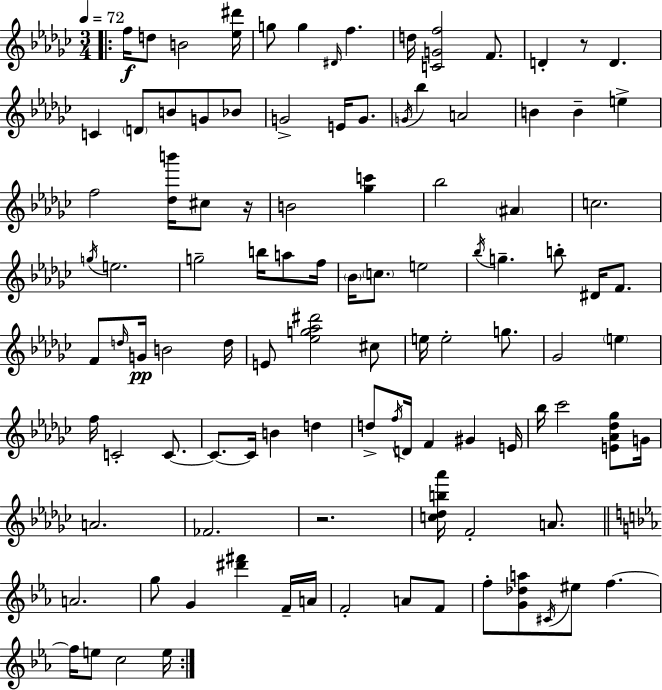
F5/s D5/e B4/h [Eb5,D#6]/s G5/e G5/q {D#4/s} F5/q. D5/s [C4,G4,F5]/h F4/e. D4/q R/e D4/q. C4/q D4/e B4/e G4/e Bb4/e G4/h E4/s G4/e. {G4/s} Bb5/q A4/h B4/q B4/q E5/q F5/h [Db5,B6]/s C#5/e R/s B4/h [Gb5,C6]/q Bb5/h A#4/q C5/h. {G5/s} E5/h. G5/h B5/s A5/e F5/s Bb4/s C5/e. E5/h {Bb5/s} G5/q. B5/e D#4/s F4/e. F4/e {D5/s} G4/s B4/h D5/s E4/e [Eb5,G5,Ab5,D#6]/h C#5/e E5/s E5/h G5/e. Gb4/h E5/q F5/s C4/h C4/e. C4/e. C4/s B4/q D5/q D5/e {F5/s} D4/s F4/q G#4/q E4/s Bb5/s Cb6/h [E4,Ab4,Db5,Gb5]/e G4/s A4/h. Fb4/h. R/h. [C5,Db5,B5,Ab6]/s F4/h A4/e. A4/h. G5/e G4/q [D#6,F#6]/q F4/s A4/s F4/h A4/e F4/e F5/e [G4,Db5,A5]/e {C#4/s} E#5/e F5/q. F5/s E5/e C5/h E5/s